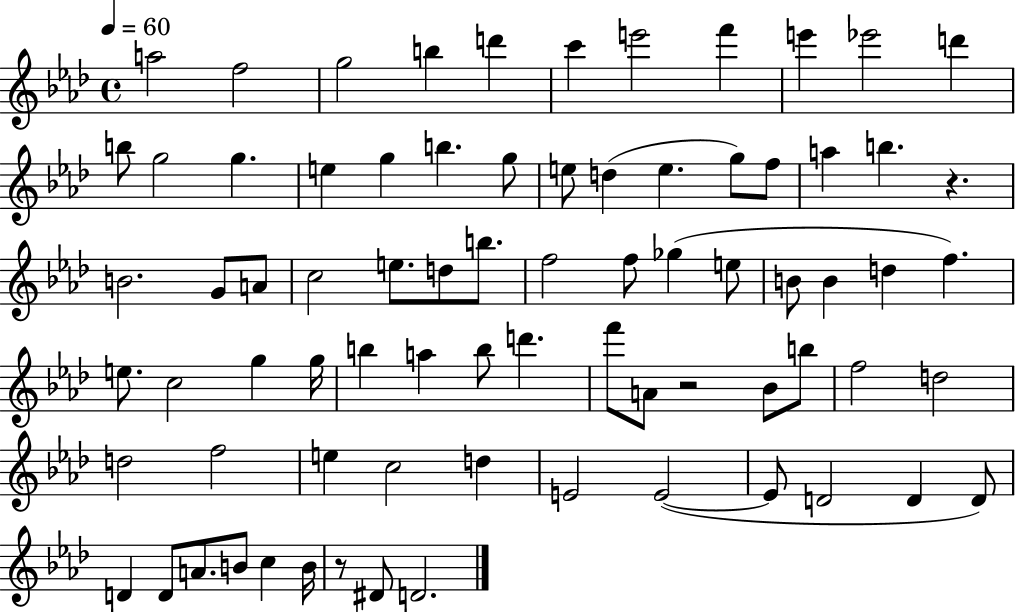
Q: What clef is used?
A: treble